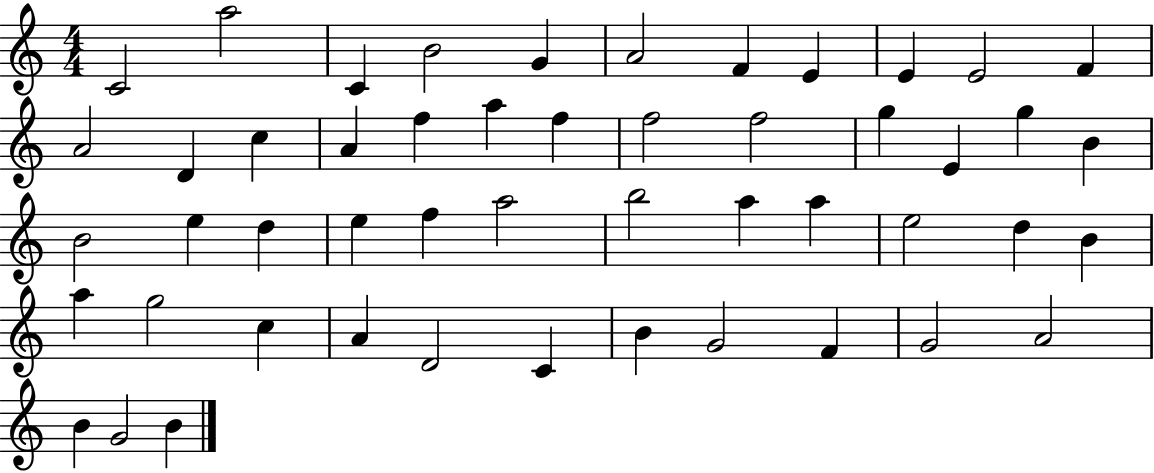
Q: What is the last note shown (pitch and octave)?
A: B4